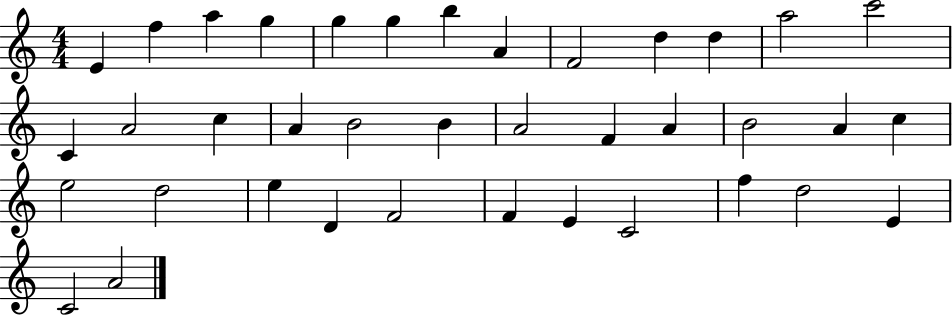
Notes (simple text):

E4/q F5/q A5/q G5/q G5/q G5/q B5/q A4/q F4/h D5/q D5/q A5/h C6/h C4/q A4/h C5/q A4/q B4/h B4/q A4/h F4/q A4/q B4/h A4/q C5/q E5/h D5/h E5/q D4/q F4/h F4/q E4/q C4/h F5/q D5/h E4/q C4/h A4/h